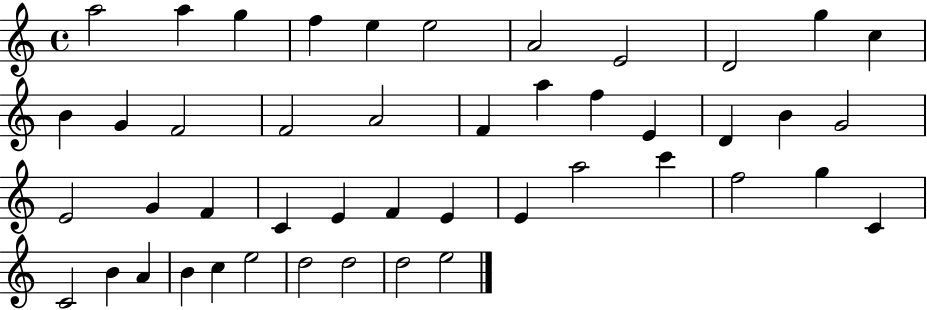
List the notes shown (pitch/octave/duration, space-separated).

A5/h A5/q G5/q F5/q E5/q E5/h A4/h E4/h D4/h G5/q C5/q B4/q G4/q F4/h F4/h A4/h F4/q A5/q F5/q E4/q D4/q B4/q G4/h E4/h G4/q F4/q C4/q E4/q F4/q E4/q E4/q A5/h C6/q F5/h G5/q C4/q C4/h B4/q A4/q B4/q C5/q E5/h D5/h D5/h D5/h E5/h